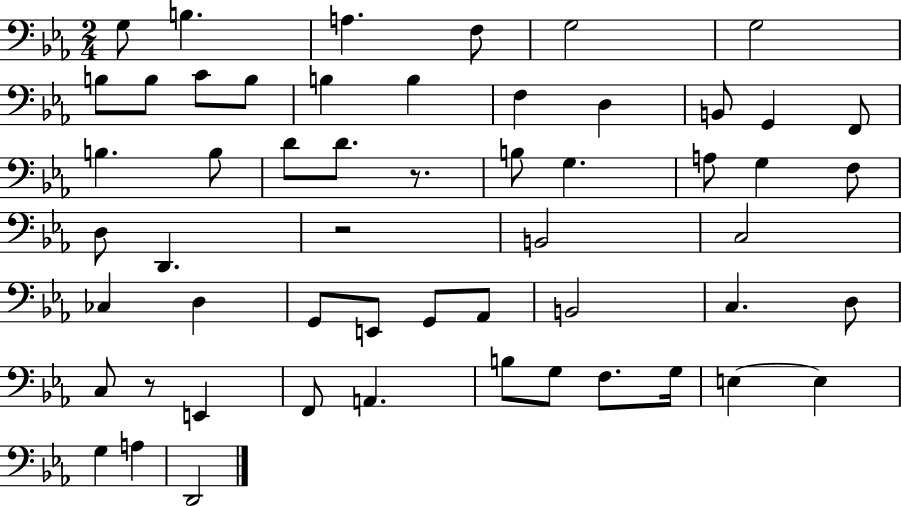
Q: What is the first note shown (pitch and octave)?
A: G3